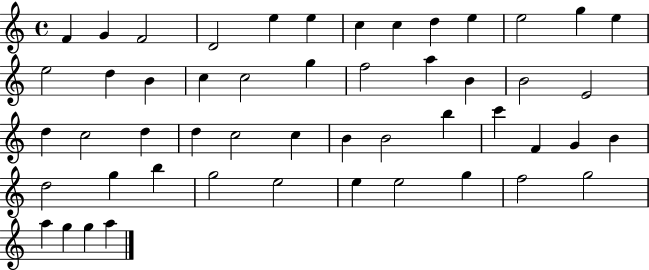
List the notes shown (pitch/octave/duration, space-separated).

F4/q G4/q F4/h D4/h E5/q E5/q C5/q C5/q D5/q E5/q E5/h G5/q E5/q E5/h D5/q B4/q C5/q C5/h G5/q F5/h A5/q B4/q B4/h E4/h D5/q C5/h D5/q D5/q C5/h C5/q B4/q B4/h B5/q C6/q F4/q G4/q B4/q D5/h G5/q B5/q G5/h E5/h E5/q E5/h G5/q F5/h G5/h A5/q G5/q G5/q A5/q